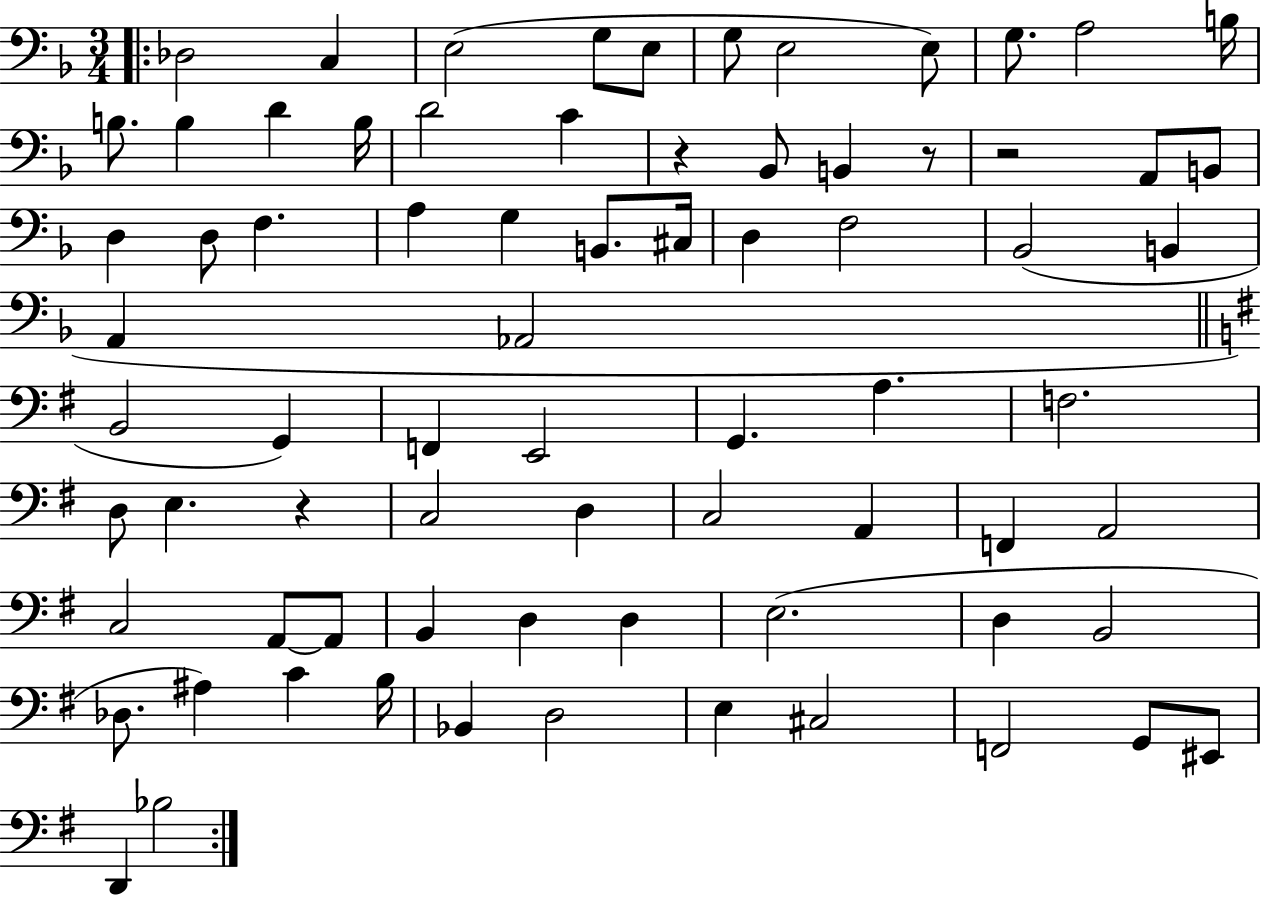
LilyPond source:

{
  \clef bass
  \numericTimeSignature
  \time 3/4
  \key f \major
  \repeat volta 2 { \bar ".|:" des2 c4 | e2( g8 e8 | g8 e2 e8) | g8. a2 b16 | \break b8. b4 d'4 b16 | d'2 c'4 | r4 bes,8 b,4 r8 | r2 a,8 b,8 | \break d4 d8 f4. | a4 g4 b,8. cis16 | d4 f2 | bes,2( b,4 | \break a,4 aes,2 | \bar "||" \break \key e \minor b,2 g,4) | f,4 e,2 | g,4. a4. | f2. | \break d8 e4. r4 | c2 d4 | c2 a,4 | f,4 a,2 | \break c2 a,8~ a,8 | b,4 d4 d4 | e2.( | d4 b,2 | \break des8. ais4) c'4 b16 | bes,4 d2 | e4 cis2 | f,2 g,8 eis,8 | \break d,4 bes2 | }
}